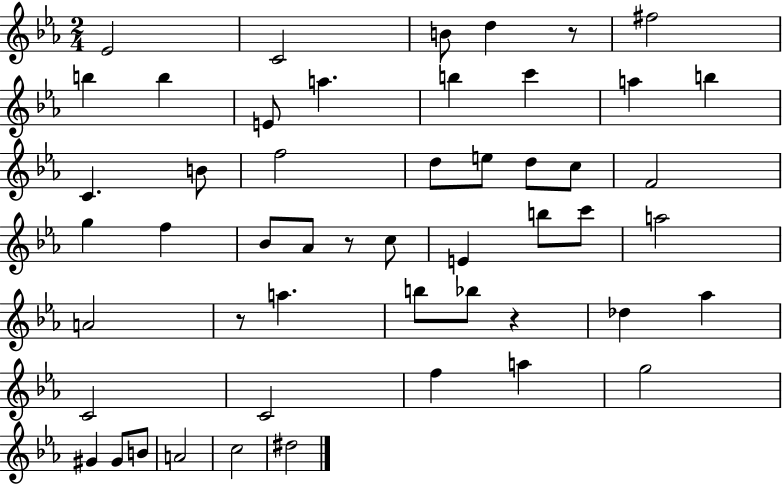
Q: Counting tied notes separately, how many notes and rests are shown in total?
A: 51